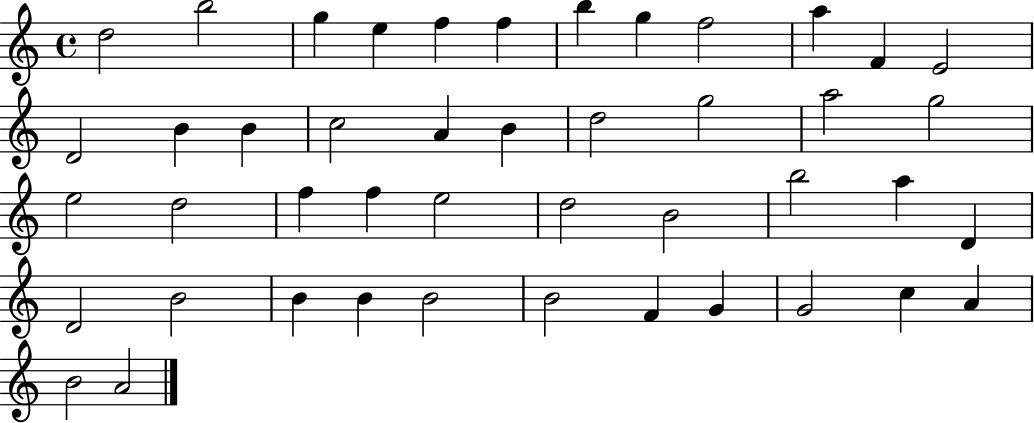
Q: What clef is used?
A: treble